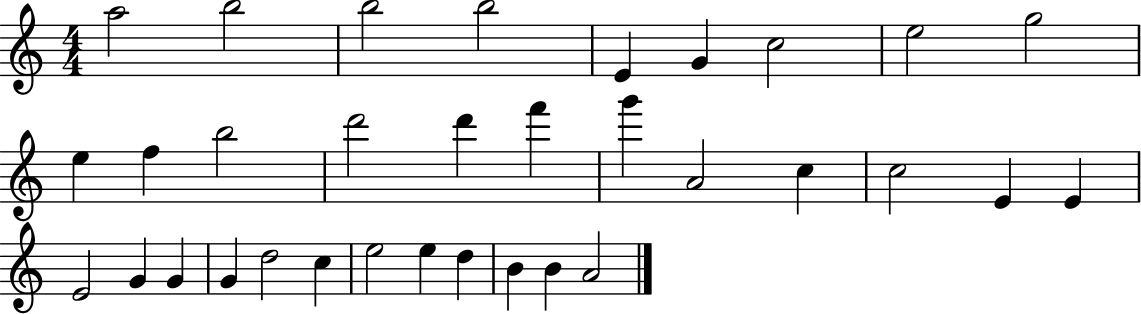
X:1
T:
M:4/4
L:1/8
K:C
a4 b4 | b4 b4 | E2 G2 c4 | e4 g4 |
e2 f2 b4 | d'4 d'2 f'2 | g'2 A4 c2 | c4 E2 E2 |
E4 G2 G2 | G2 d4 c2 | e4 e2 d2 | B2 B2 A4 |]